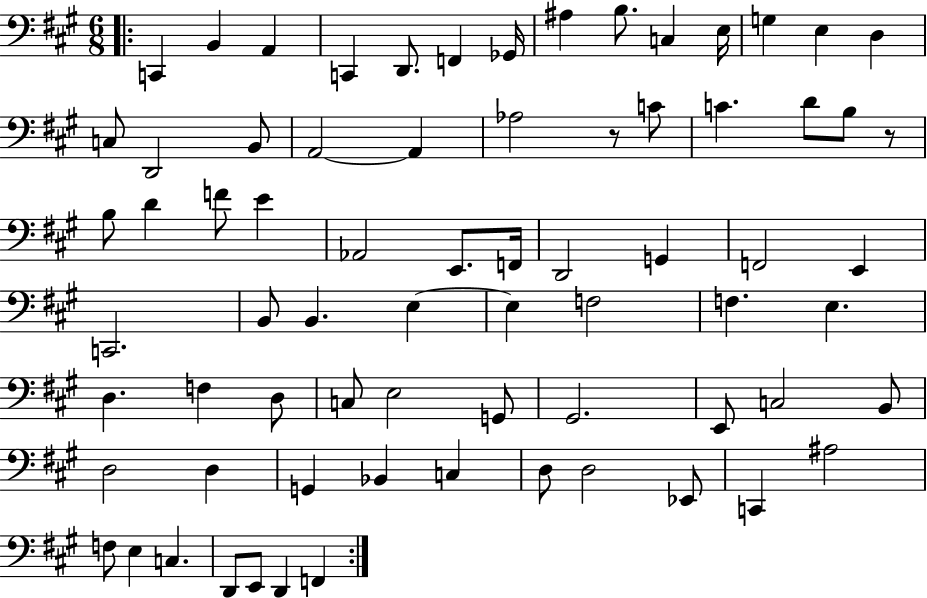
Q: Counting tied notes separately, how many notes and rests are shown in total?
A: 72